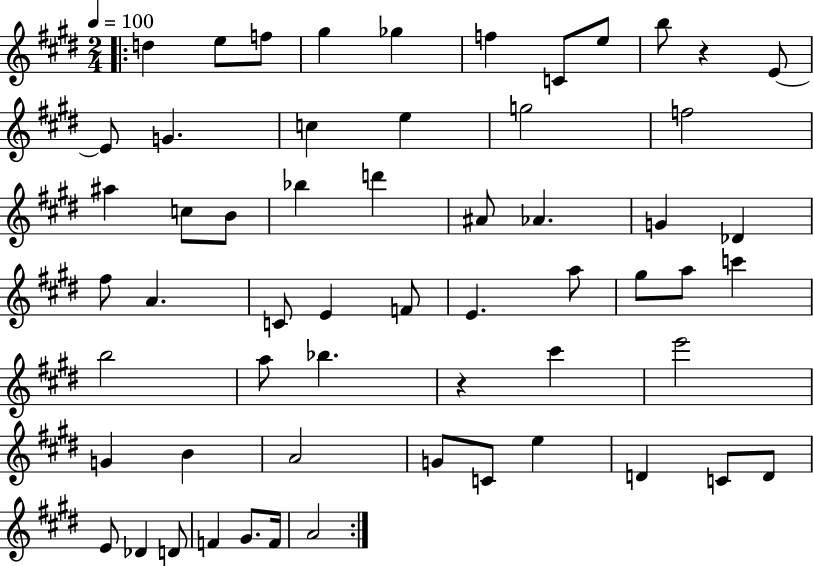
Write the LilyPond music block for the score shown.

{
  \clef treble
  \numericTimeSignature
  \time 2/4
  \key e \major
  \tempo 4 = 100
  \repeat volta 2 { \bar ".|:" d''4 e''8 f''8 | gis''4 ges''4 | f''4 c'8 e''8 | b''8 r4 e'8~ | \break e'8 g'4. | c''4 e''4 | g''2 | f''2 | \break ais''4 c''8 b'8 | bes''4 d'''4 | ais'8 aes'4. | g'4 des'4 | \break fis''8 a'4. | c'8 e'4 f'8 | e'4. a''8 | gis''8 a''8 c'''4 | \break b''2 | a''8 bes''4. | r4 cis'''4 | e'''2 | \break g'4 b'4 | a'2 | g'8 c'8 e''4 | d'4 c'8 d'8 | \break e'8 des'4 d'8 | f'4 gis'8. f'16 | a'2 | }
}